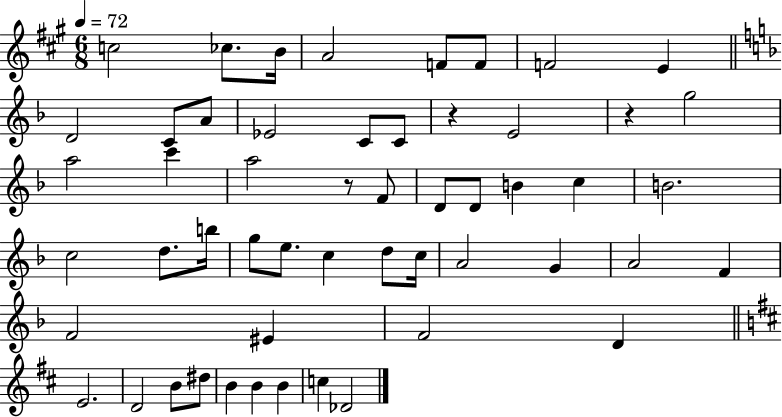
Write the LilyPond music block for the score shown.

{
  \clef treble
  \numericTimeSignature
  \time 6/8
  \key a \major
  \tempo 4 = 72
  c''2 ces''8. b'16 | a'2 f'8 f'8 | f'2 e'4 | \bar "||" \break \key f \major d'2 c'8 a'8 | ees'2 c'8 c'8 | r4 e'2 | r4 g''2 | \break a''2 c'''4 | a''2 r8 f'8 | d'8 d'8 b'4 c''4 | b'2. | \break c''2 d''8. b''16 | g''8 e''8. c''4 d''8 c''16 | a'2 g'4 | a'2 f'4 | \break f'2 eis'4 | f'2 d'4 | \bar "||" \break \key d \major e'2. | d'2 b'8 dis''8 | b'4 b'4 b'4 | c''4 des'2 | \break \bar "|."
}